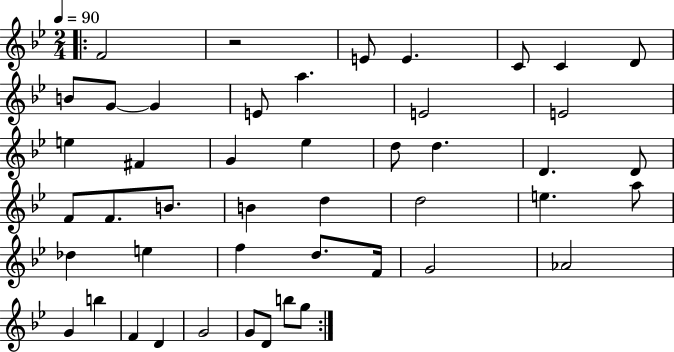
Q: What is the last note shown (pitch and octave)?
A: G5